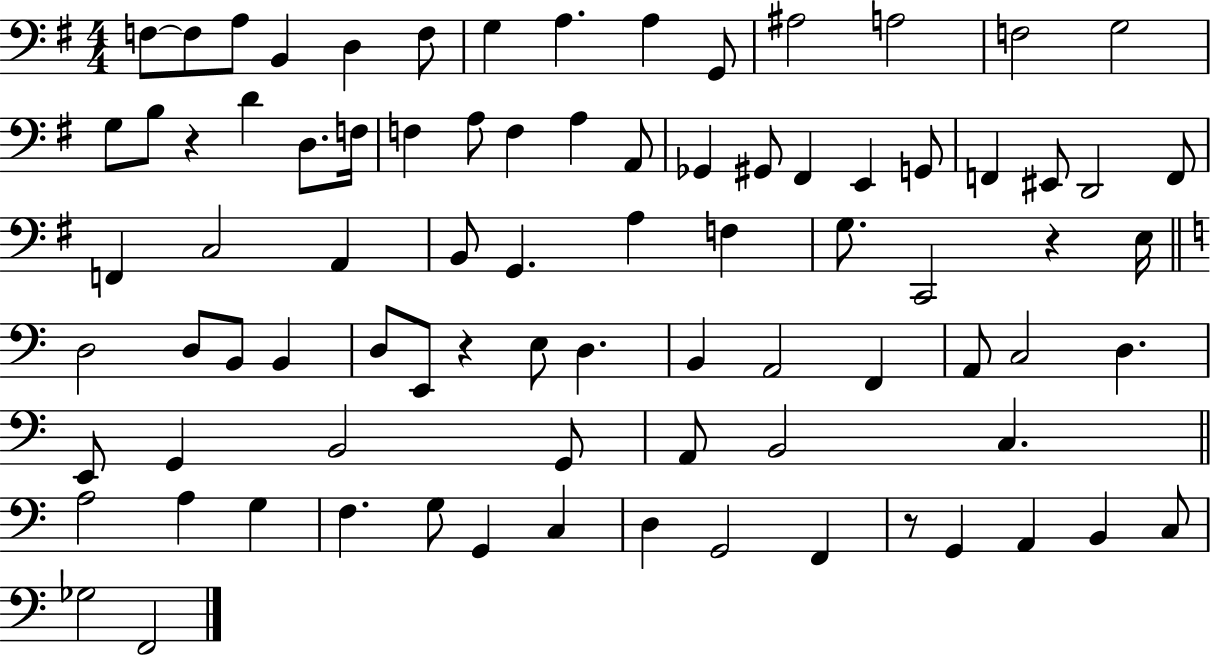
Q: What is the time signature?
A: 4/4